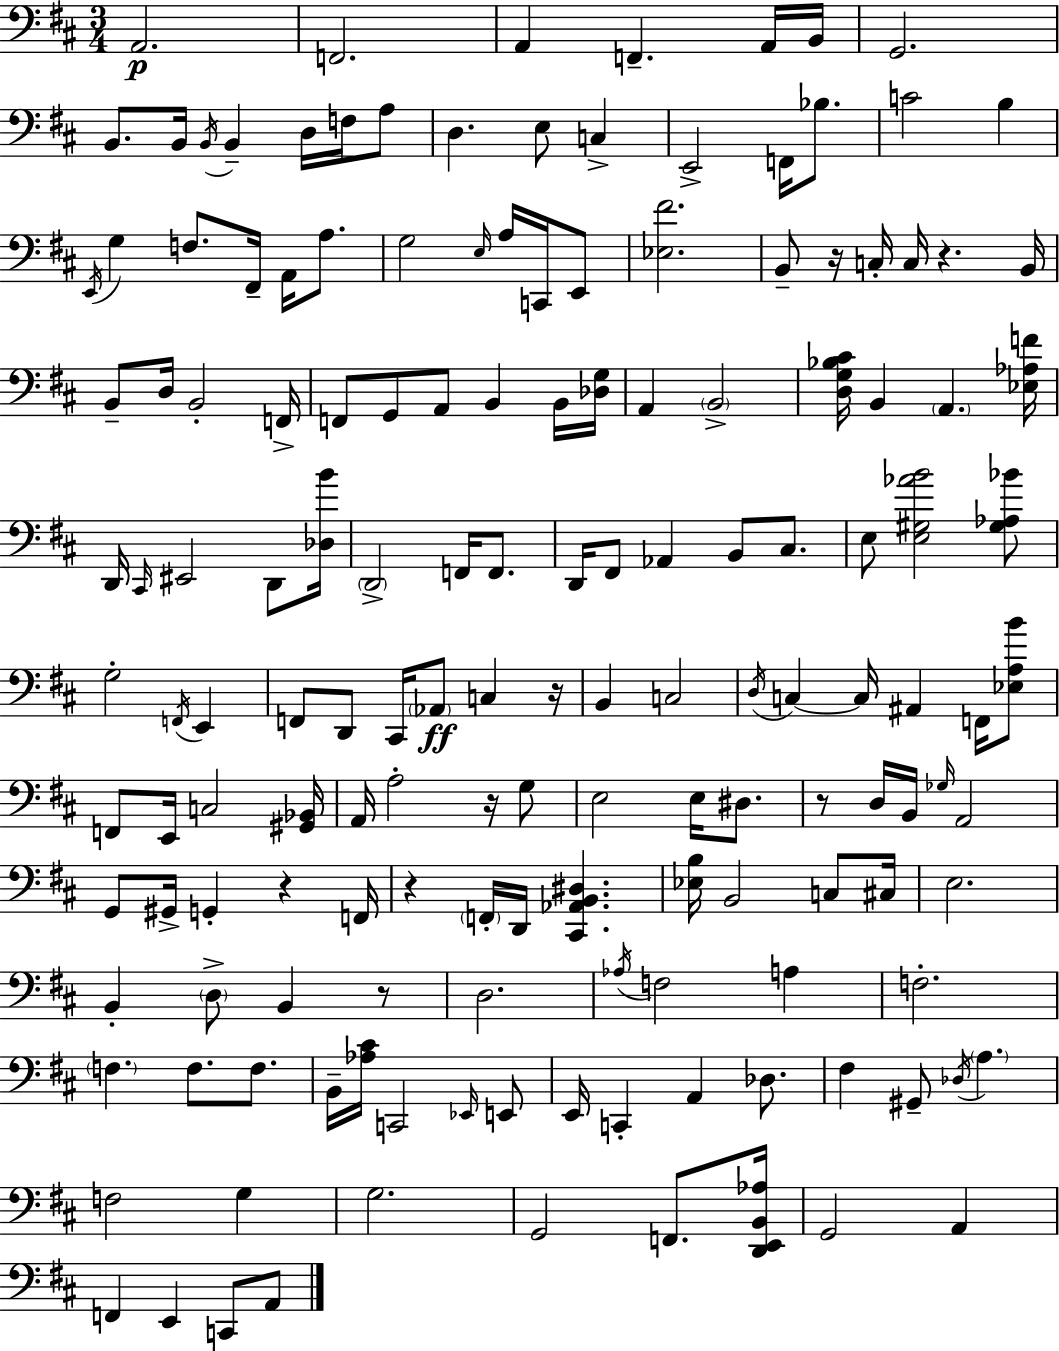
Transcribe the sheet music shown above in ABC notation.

X:1
T:
M:3/4
L:1/8
K:D clef=bass
!p!A,,6 | =F,,6 | A,,2 !tenuto!=F,,3 A,,/2 B,,/2 | G,,6 |
B,,3/2 B,,/2 {/B,,/2} !tenuto!B,,2 D,/2 =F,/2 A, | D,3 E, !accent!=C,2 | !accent!E,,4 =F,,/2 _B,3/2 | =C4 B,2 |
{/E,,/2} G,2 =F,3/2 !tenuto!^F,,/2 A,,/2 A,3/2 | G,4 {E,/2} A,/2 =C,,/2 E,, | [_E,F]6 | !tenuto!B,, z/2 .=C,/2 =C,/2 z3 B,,/2 |
!tenuto!B,, D,/2 .B,,4 !accent!=F,,/2 | =F,, G,, A,, B,,2 B,,/2 [_D,G,]/2 | A,,2 !accent!B,,4 | [D,G,_B,C]/2 =B,,2 A,,3 [_E,_A,=F]/2 |
D,,/2 {C,,/2} ^E,,4 D,, [_D,B]/2 | !accent!D,,4 =F,,/2 =F,,3/2 | D,,/2 F,, _A,,2 B,, C,3/2 | E, [E,^G,_AB]4 [^G,_A,_B] |
.G,4 {/=F,,/2} E,,2 | =F,, D,, C,,/2 !ff!_A,, =C,2 z/2 | B,,2 =C,4 | {/D,/2} =C,2- =C,/2 ^A,,2 =F,,/2 [_E,=A,B] |
=F,, E,,/2 =C,4 [^G,,_B,,]/2 | A,,/2 .A,4 z/2 G, | E,4 E,/2 ^D,3/2 | z D,/2 B,,/2 {_G,/2} A,,4 |
G,, !accent!^G,,/2 .=G,,2 z2 =F,,/2 | z2 .=F,,/2 D,,/2 [C,,_A,,B,,^D,]3 | [_E,B,]/2 B,,4 =C, ^C,/2 | E,6 |
.B,,2 !accent!D, B,,2 z | D,6 | {/_A,/2} =F,4 =A,2 | .=F,6 |
=F,3 =F,3/2 =F,3/2 | !tenuto!B,,/2 [_A,C]/2 =C,,4 {_E,,/2} =E,, | E,,/2 .=C,,2 A,,2 _D,3/2 | F,2 !tenuto!^G,, {/_D,/2} A,3 |
=F,4 G,2 | G,6 | G,,4 =F,,3/2 [D,,E,,B,,_A,]/2 | G,,4 A,,2 |
=F,,2 E,,2 =C,, A,, |]